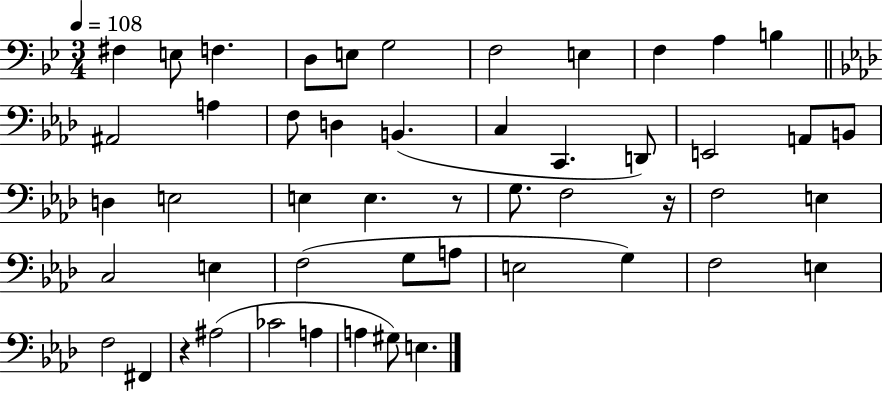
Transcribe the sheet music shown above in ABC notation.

X:1
T:
M:3/4
L:1/8
Q:1/4=108
K:Bb clef=bass
^F,2 =E, =F,3 | D, =E, G,4 | F,4 =E,2 | F,2 A,2 =B,2 ||
K:Ab clef=bass
^A,,4 =A,2 | F, =D,2 (=B,,3 | C,2 C,,3 =D,,) | =E,,4 =A,, =B,, |
=D,2 =E,4 | =E,2 =E,3 z | G,3/2 F,4 z/2 | F,4 =E,2 |
C,4 =E,2 | (F,4 G, =A, | =E,4 G,2) | F,4 =E,2 |
F,4 ^F,,2 | z2 (^A,4 | _C4 =A,2 | =A,2 ^G,) =E,3 |]